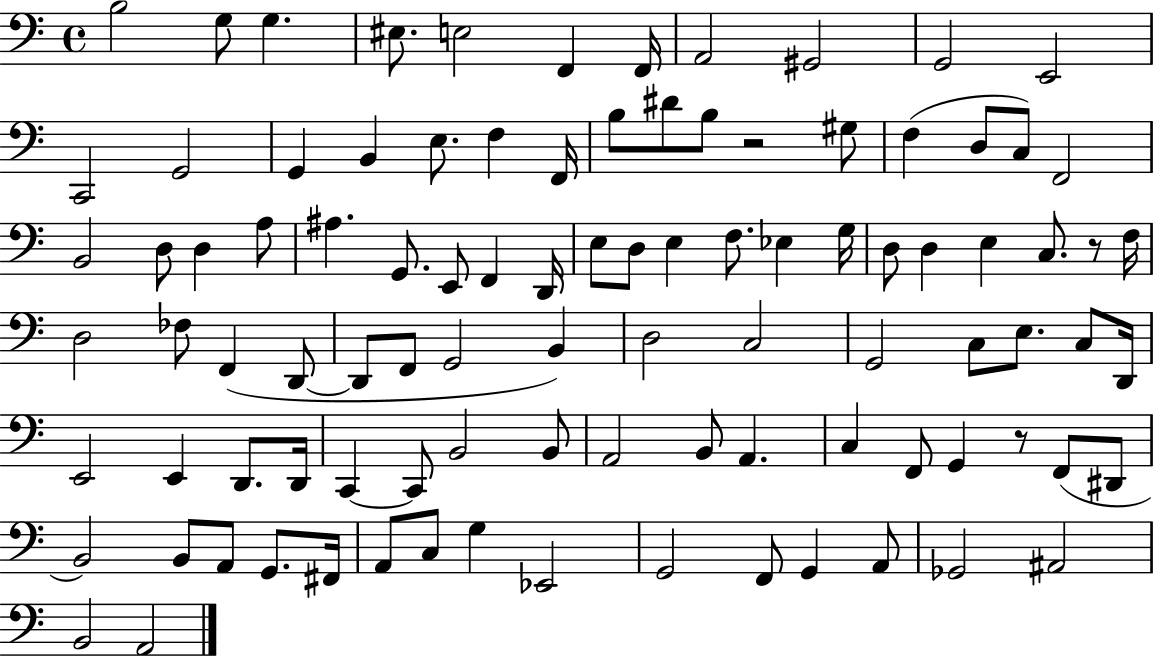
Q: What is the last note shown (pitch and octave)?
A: A2